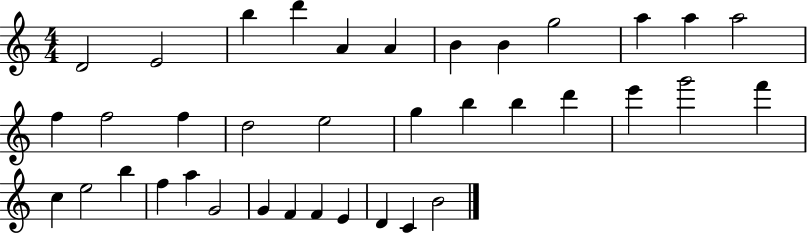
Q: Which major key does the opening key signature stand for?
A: C major